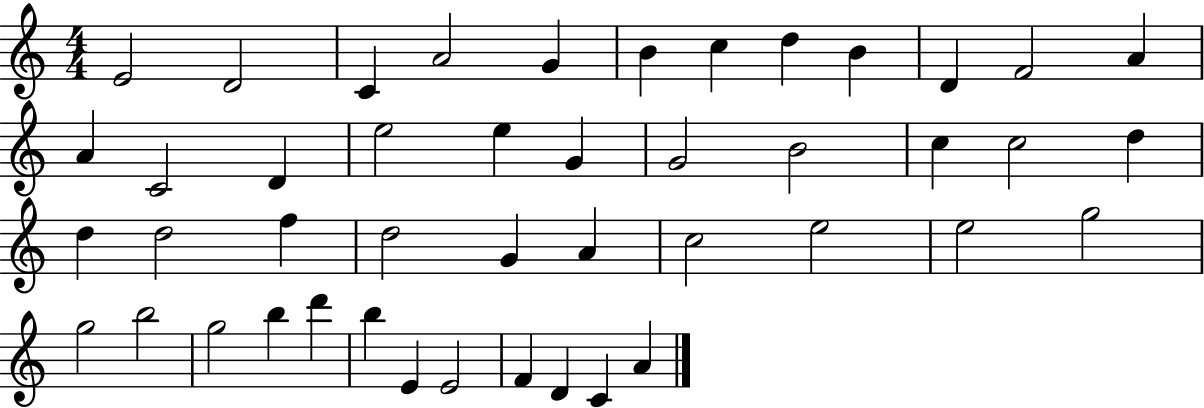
E4/h D4/h C4/q A4/h G4/q B4/q C5/q D5/q B4/q D4/q F4/h A4/q A4/q C4/h D4/q E5/h E5/q G4/q G4/h B4/h C5/q C5/h D5/q D5/q D5/h F5/q D5/h G4/q A4/q C5/h E5/h E5/h G5/h G5/h B5/h G5/h B5/q D6/q B5/q E4/q E4/h F4/q D4/q C4/q A4/q